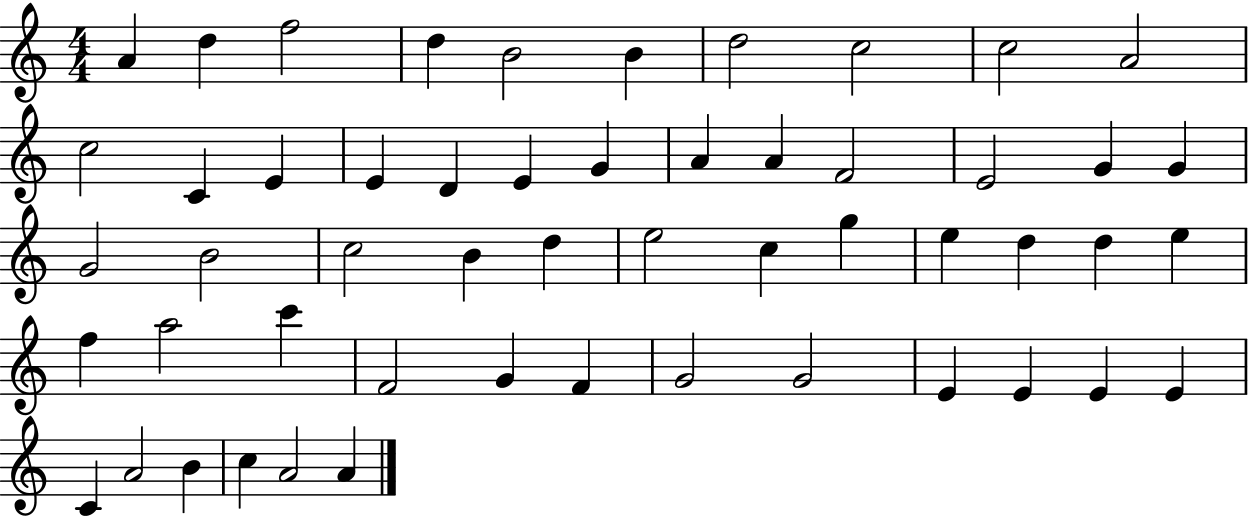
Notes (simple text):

A4/q D5/q F5/h D5/q B4/h B4/q D5/h C5/h C5/h A4/h C5/h C4/q E4/q E4/q D4/q E4/q G4/q A4/q A4/q F4/h E4/h G4/q G4/q G4/h B4/h C5/h B4/q D5/q E5/h C5/q G5/q E5/q D5/q D5/q E5/q F5/q A5/h C6/q F4/h G4/q F4/q G4/h G4/h E4/q E4/q E4/q E4/q C4/q A4/h B4/q C5/q A4/h A4/q